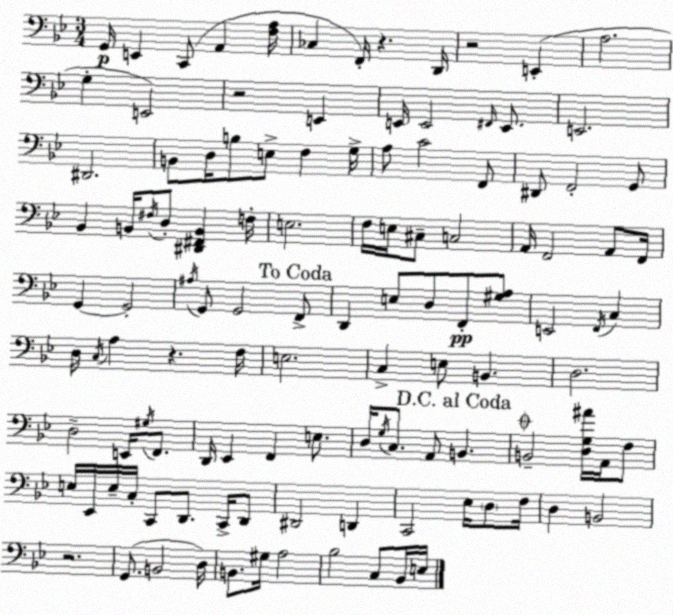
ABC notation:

X:1
T:
M:3/4
L:1/8
K:Gm clef=bass
!p!G,,/2 =E,,2 (C,, A,,2 [F,A,]/2 | _C,2 .F,,/2) z3 D,,/2 | z4 (.=E,,2 | A,6 |
.G,2 =E,,4) | z4 =E,,2 | =E,,/2 =E,,4 {^F,,/2} =E,,3/2 | =E,,6 |
^D,,6 | =B,, D,/2 =B, !accent!=E, F,2 !accent!G,/2 | A, C4 F,, | ^D,, .F,,4 G,, |
B,,2 =B,,/2 {/^F,/2} .D, [^D,,^F,,=B,,]2 .=F,/2 | =E,6 | F,/2 =E,/2 !tenuto!^C, =C,4 | A,,/2 F,,4 A,, F,,/2 |
G,,2- .G,,4 | {/^A,/2} G,, G,,4 !accent!F,, "^To Coda"| D,,2 =E, D, !pp!.F,, [^G,A,] | =E,,4 {/F,,/2} C,2 |
D,/2 {/C,/2} A,2 z3 F,/2 | =E,6 | !accent!C,2 =E, =B,,3 | D,6 |
!tenuto!D,4 =E,,/2 {/^G,/2} F,,3/2 | D,,/2 E,,2 F,,2 =E,3/2 | D,/2 {/G,/2} C,3/2 A,, =B,,3 "^D.C. al Coda"| !coda!!tenuto!=B,,4 [D,G,^A]/2 =A,,/2 F, |
=E,/2 _E,,/2 !tenuto!=E,/2 .C,/2 C,, D,,3/2 !accent!C,,/2 D,, | ^D,,4 =D,,2 | C,,4 E,/2 D, F,/2 | D,2 =B,,4 |
z6 | (G,,3/2 =B,,4 D,/2) | =B,,3/2 ^G,/2 A,4 | B,4 C, B,,/2 =E,/2 |]